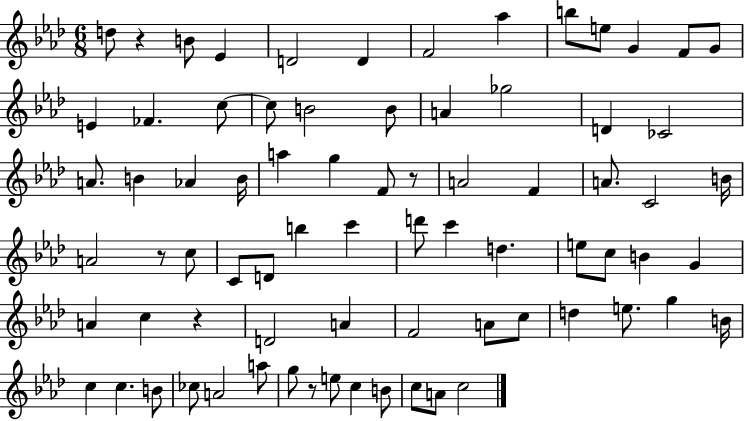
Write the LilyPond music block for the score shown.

{
  \clef treble
  \numericTimeSignature
  \time 6/8
  \key aes \major
  d''8 r4 b'8 ees'4 | d'2 d'4 | f'2 aes''4 | b''8 e''8 g'4 f'8 g'8 | \break e'4 fes'4. c''8~ | c''8 b'2 b'8 | a'4 ges''2 | d'4 ces'2 | \break a'8. b'4 aes'4 b'16 | a''4 g''4 f'8 r8 | a'2 f'4 | a'8. c'2 b'16 | \break a'2 r8 c''8 | c'8 d'8 b''4 c'''4 | d'''8 c'''4 d''4. | e''8 c''8 b'4 g'4 | \break a'4 c''4 r4 | d'2 a'4 | f'2 a'8 c''8 | d''4 e''8. g''4 b'16 | \break c''4 c''4. b'8 | ces''8 a'2 a''8 | g''8 r8 e''8 c''4 b'8 | c''8 a'8 c''2 | \break \bar "|."
}